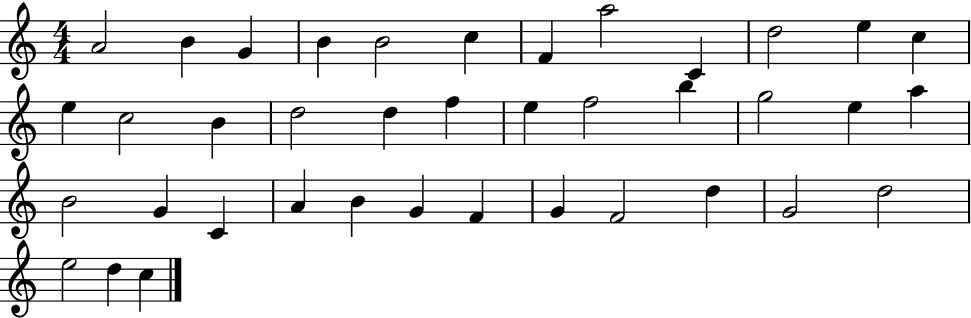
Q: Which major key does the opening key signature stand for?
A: C major